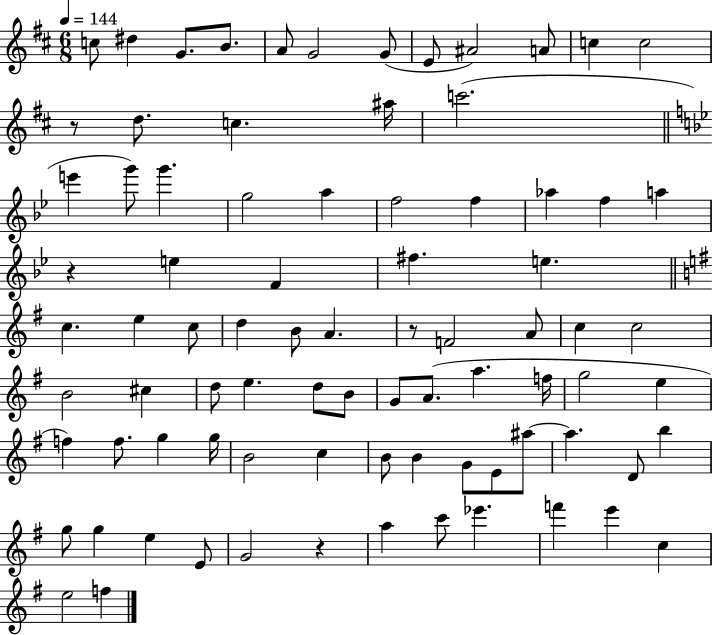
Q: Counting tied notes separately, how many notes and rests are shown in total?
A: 83